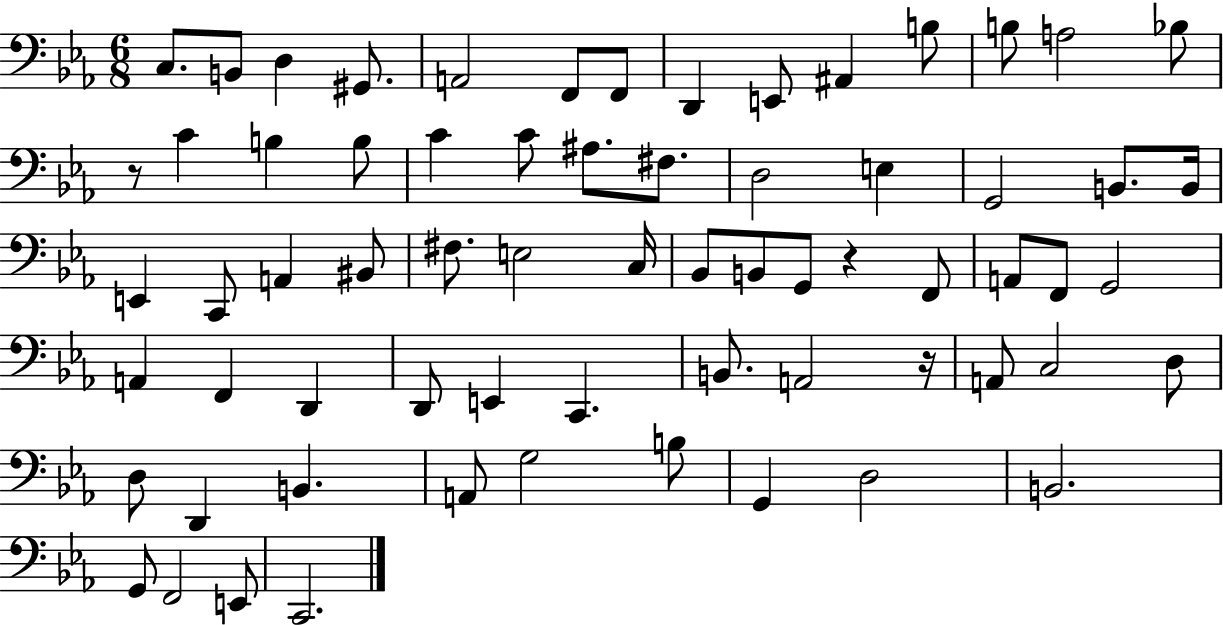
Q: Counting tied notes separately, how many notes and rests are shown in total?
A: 67